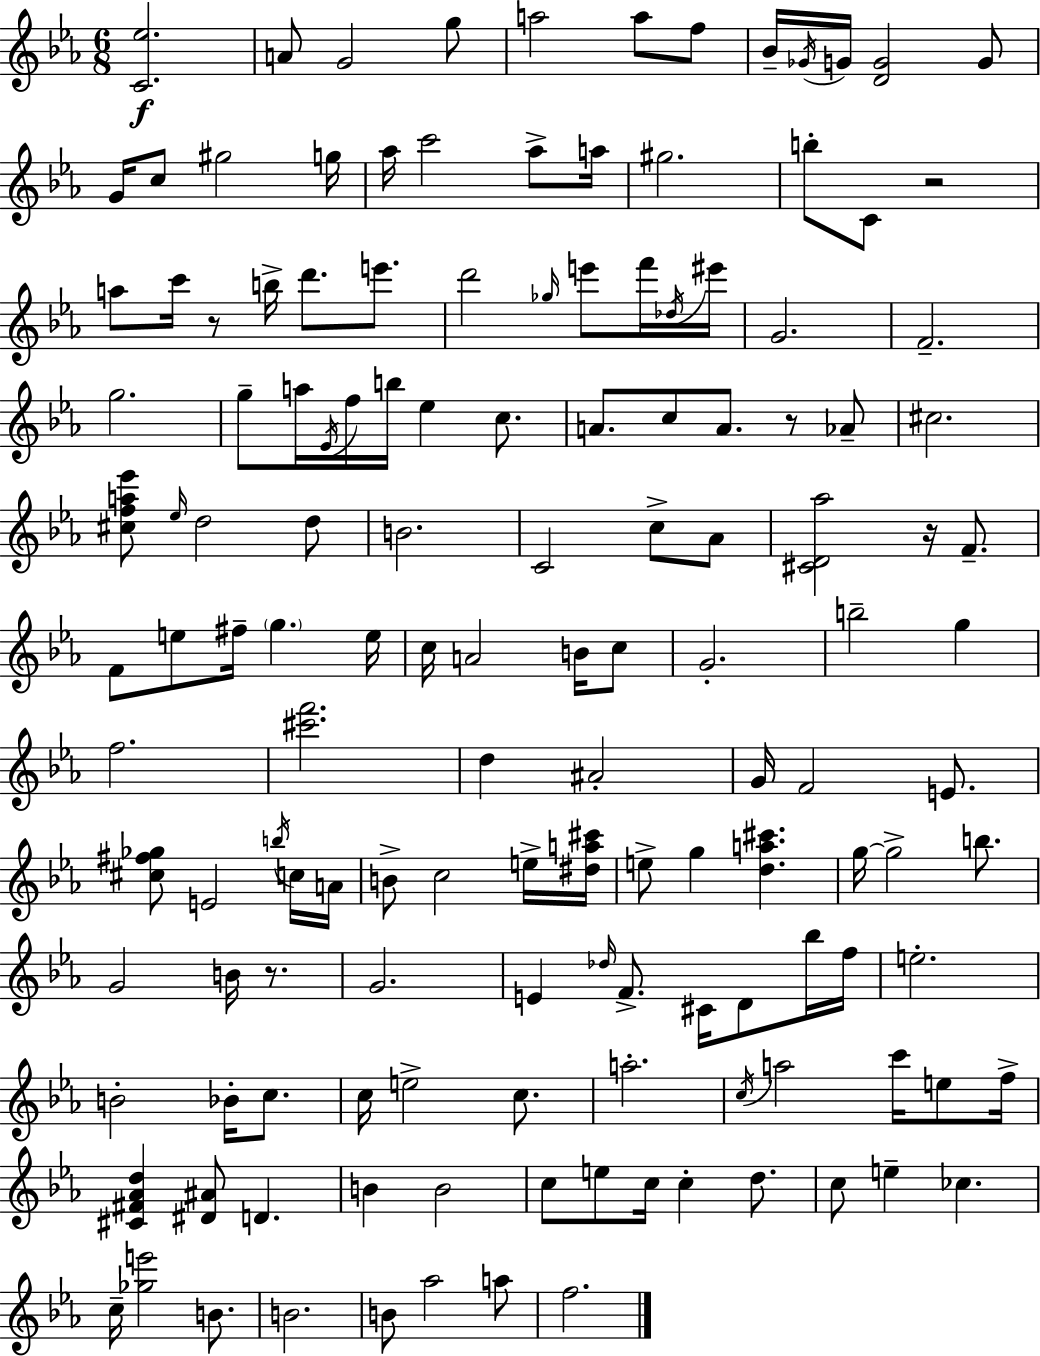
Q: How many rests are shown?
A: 5